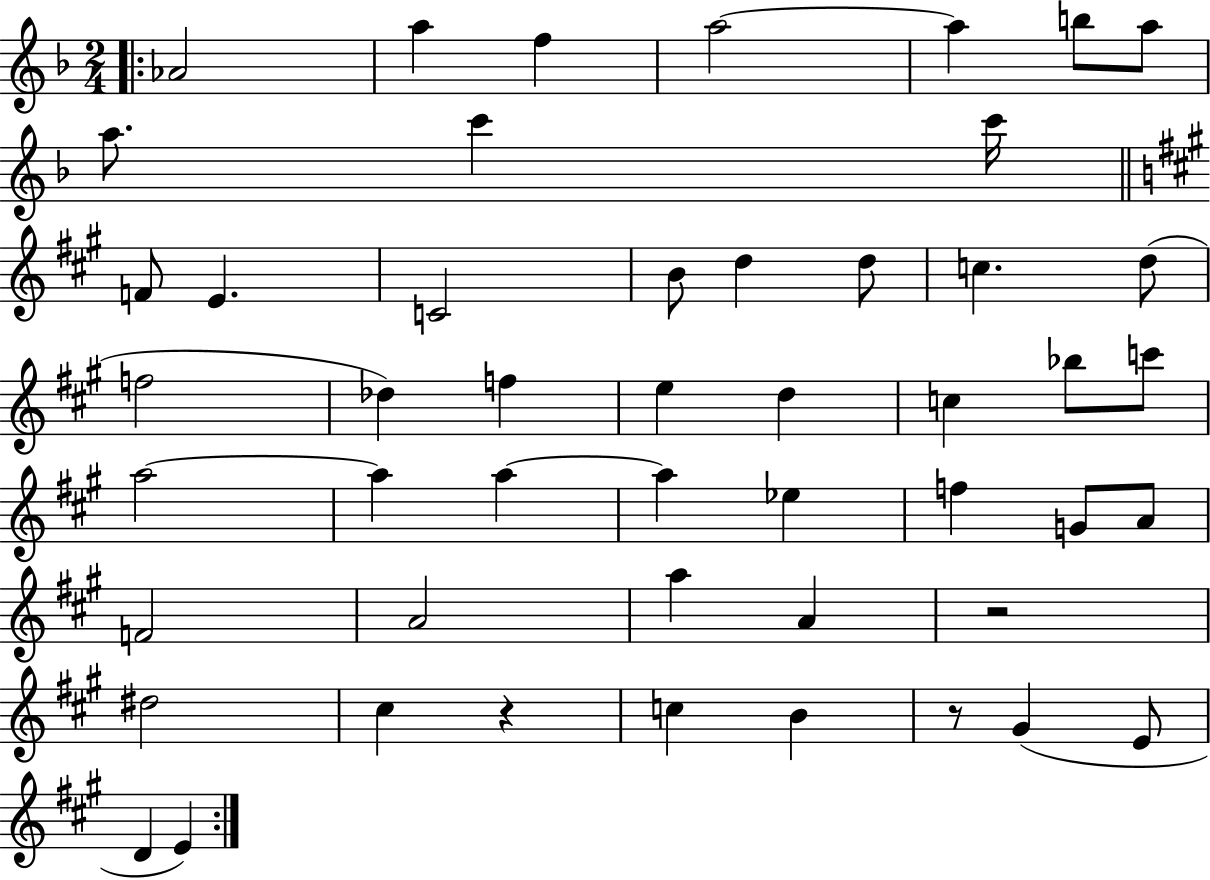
Ab4/h A5/q F5/q A5/h A5/q B5/e A5/e A5/e. C6/q C6/s F4/e E4/q. C4/h B4/e D5/q D5/e C5/q. D5/e F5/h Db5/q F5/q E5/q D5/q C5/q Bb5/e C6/e A5/h A5/q A5/q A5/q Eb5/q F5/q G4/e A4/e F4/h A4/h A5/q A4/q R/h D#5/h C#5/q R/q C5/q B4/q R/e G#4/q E4/e D4/q E4/q